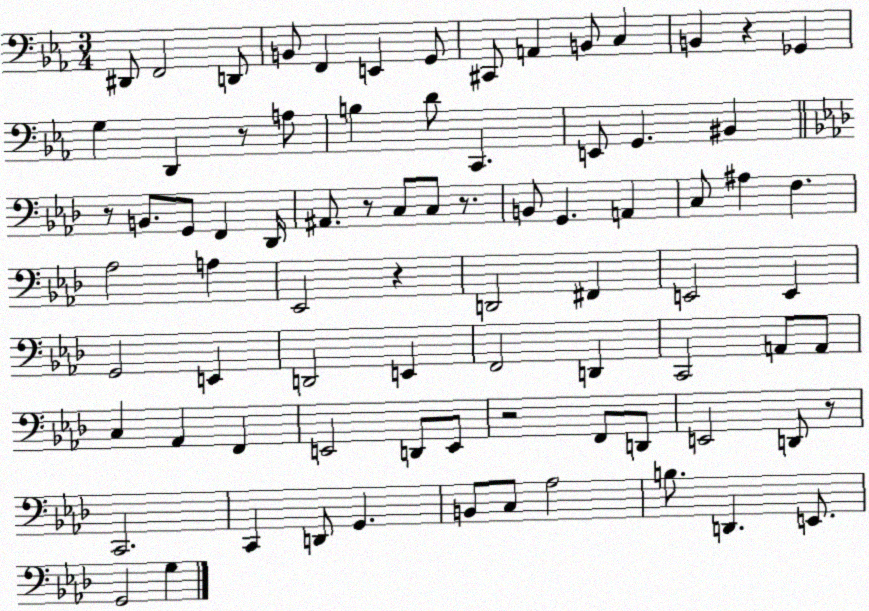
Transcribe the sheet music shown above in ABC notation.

X:1
T:
M:3/4
L:1/8
K:Eb clef=bass
^D,, F,,4 =D,, | =B,, F,,2 =E,,2 G,, | ^C,, =A,,2 =B,, =C,2 | =B,,2 z2 _G,,2 |
G,2 D,,2 z =A, | =B,2 D C,,3 | =E,, G,,3 ^B,,2 ||
K:Ab clef=bass
z =B,,3/2 G,, F,,2 D,,/2 | ^A,,3/2 z C, C, z3/2 | =B,, G,,3 =A,,2 | C, ^A,2 F,3 |
A,4 =A,2 | E,,4 z2 | =D,,4 ^F,,2 | =E,,4 =E,,2 |
G,,4 =E,,2 | =D,,4 =E,,2 | F,,4 =D,,2 | C,,4 =A,, =A,, |
C,2 A,,2 F,,2 | =E,,4 =D,, =E,, | z4 F,, =D,, | =E,,4 =D,, z |
C,,6 | C,,2 =D,, G,,3 | =B,, C, A,4 | =B,3/2 =D,,3 =E,,3/2 |
G,,4 G,2 |]